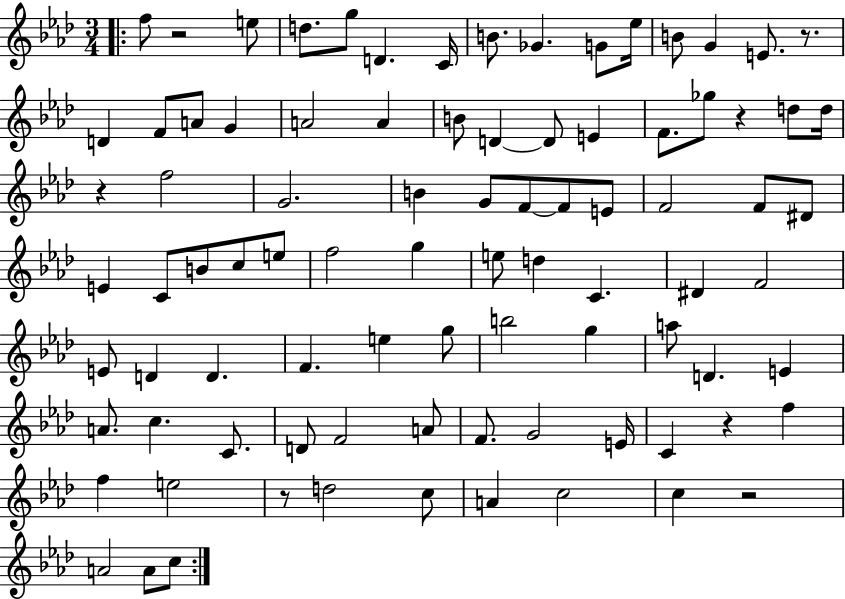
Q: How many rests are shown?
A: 7